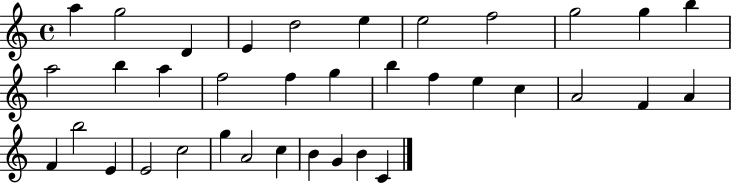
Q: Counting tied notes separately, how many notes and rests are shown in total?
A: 36